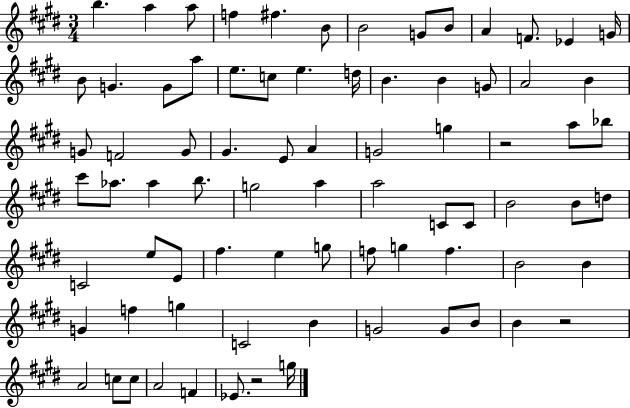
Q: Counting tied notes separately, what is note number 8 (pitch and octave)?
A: G4